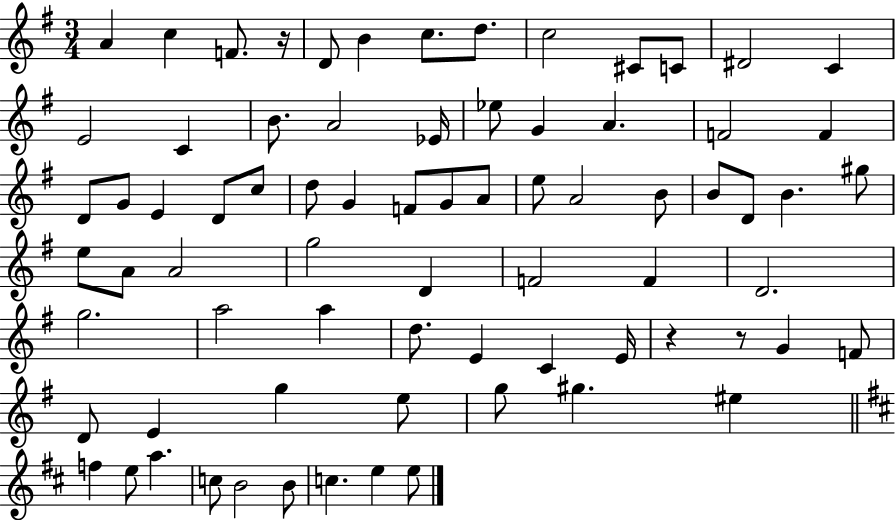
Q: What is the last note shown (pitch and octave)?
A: E5